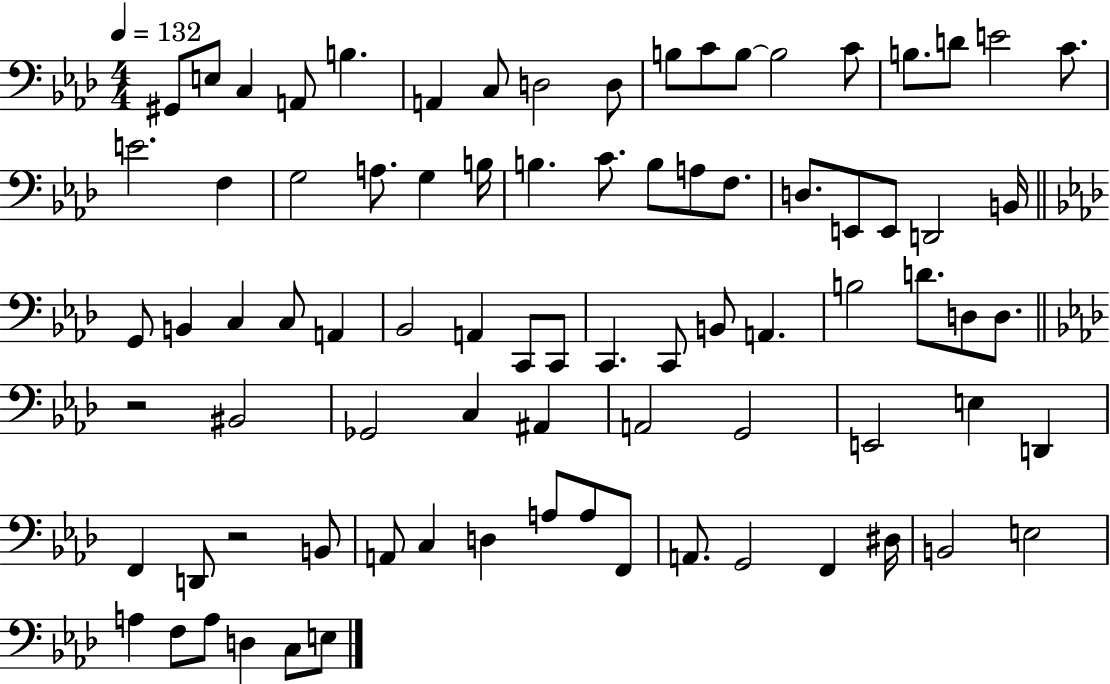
{
  \clef bass
  \numericTimeSignature
  \time 4/4
  \key aes \major
  \tempo 4 = 132
  gis,8 e8 c4 a,8 b4. | a,4 c8 d2 d8 | b8 c'8 b8~ b2 c'8 | b8. d'8 e'2 c'8. | \break e'2. f4 | g2 a8. g4 b16 | b4. c'8. b8 a8 f8. | d8. e,8 e,8 d,2 b,16 | \break \bar "||" \break \key aes \major g,8 b,4 c4 c8 a,4 | bes,2 a,4 c,8 c,8 | c,4. c,8 b,8 a,4. | b2 d'8. d8 d8. | \break \bar "||" \break \key aes \major r2 bis,2 | ges,2 c4 ais,4 | a,2 g,2 | e,2 e4 d,4 | \break f,4 d,8 r2 b,8 | a,8 c4 d4 a8 a8 f,8 | a,8. g,2 f,4 dis16 | b,2 e2 | \break a4 f8 a8 d4 c8 e8 | \bar "|."
}